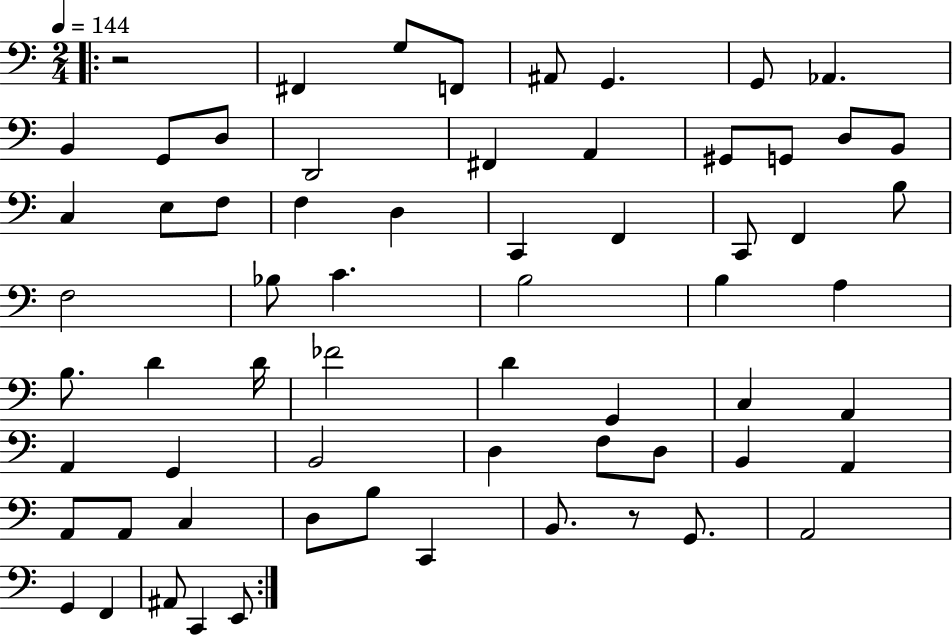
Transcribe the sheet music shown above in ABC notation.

X:1
T:
M:2/4
L:1/8
Q:1/4=144
K:C clef=bass
|: z4 | ^F,,2 G, =F,, | ^A,, G,,3 | G,, _A,,3 |
B,,2 G,, D, | D,,4 | ^F,,2 A,,2 | ^G,, =G,, D, B,, |
C,2 E, F, | F,2 D,2 | C,,2 F,,2 | C,, F,,2 B, |
F,4 | _B, C3 | B,4 | B,2 A,2 |
B,3/2 D2 D/2 | _F4 | D2 G,,2 | C,2 A,,2 |
A,,2 G,,2 | B,,4 | D,2 F, D, | B,,2 A,,2 |
A,, A,, C,2 | D, B, C,,2 | B,,3/2 z G,,3/2 | A,,4 |
G,,2 F,,2 | ^A,, C,,2 E,, :|